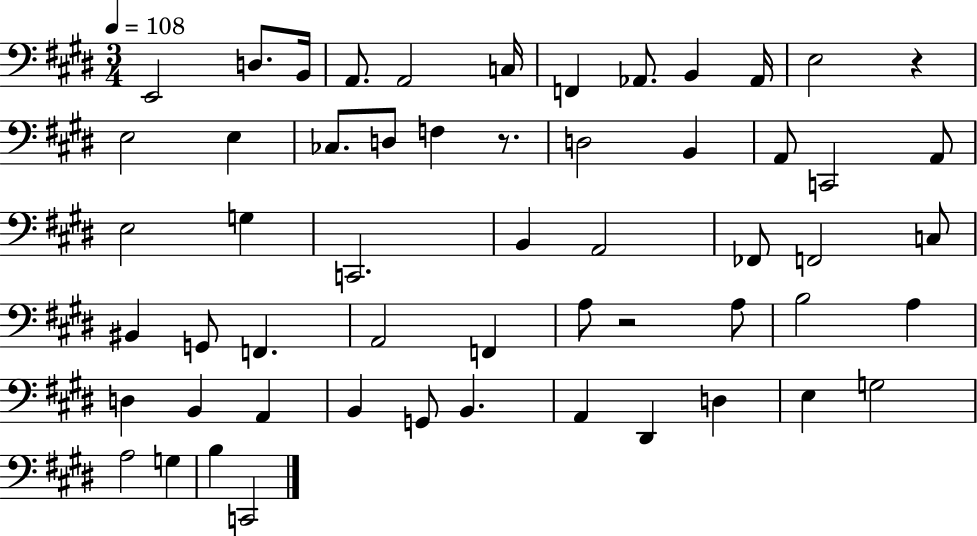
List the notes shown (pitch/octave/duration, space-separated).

E2/h D3/e. B2/s A2/e. A2/h C3/s F2/q Ab2/e. B2/q Ab2/s E3/h R/q E3/h E3/q Cb3/e. D3/e F3/q R/e. D3/h B2/q A2/e C2/h A2/e E3/h G3/q C2/h. B2/q A2/h Fb2/e F2/h C3/e B#2/q G2/e F2/q. A2/h F2/q A3/e R/h A3/e B3/h A3/q D3/q B2/q A2/q B2/q G2/e B2/q. A2/q D#2/q D3/q E3/q G3/h A3/h G3/q B3/q C2/h